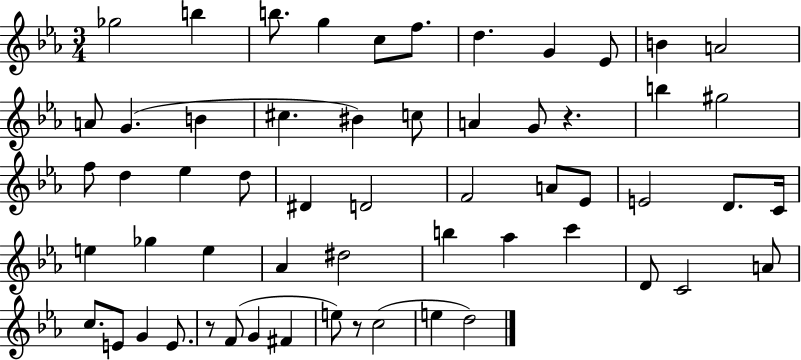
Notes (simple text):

Gb5/h B5/q B5/e. G5/q C5/e F5/e. D5/q. G4/q Eb4/e B4/q A4/h A4/e G4/q. B4/q C#5/q. B#4/q C5/e A4/q G4/e R/q. B5/q G#5/h F5/e D5/q Eb5/q D5/e D#4/q D4/h F4/h A4/e Eb4/e E4/h D4/e. C4/s E5/q Gb5/q E5/q Ab4/q D#5/h B5/q Ab5/q C6/q D4/e C4/h A4/e C5/e. E4/e G4/q E4/e. R/e F4/e G4/q F#4/q E5/e R/e C5/h E5/q D5/h